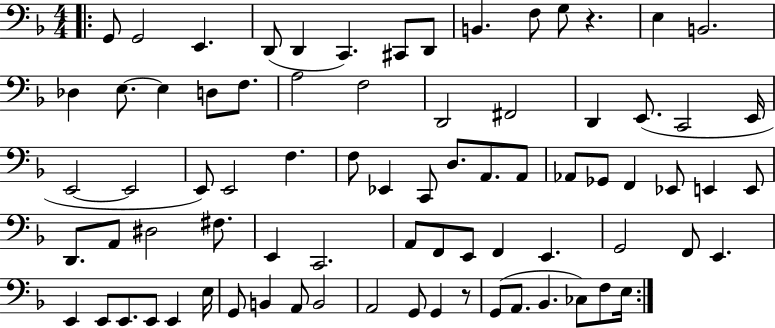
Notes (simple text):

G2/e G2/h E2/q. D2/e D2/q C2/q. C#2/e D2/e B2/q. F3/e G3/e R/q. E3/q B2/h. Db3/q E3/e. E3/q D3/e F3/e. A3/h F3/h D2/h F#2/h D2/q E2/e. C2/h E2/s E2/h E2/h E2/e E2/h F3/q. F3/e Eb2/q C2/e D3/e. A2/e. A2/e Ab2/e Gb2/e F2/q Eb2/e E2/q E2/e D2/e. A2/e D#3/h F#3/e. E2/q C2/h. A2/e F2/e E2/e F2/q E2/q. G2/h F2/e E2/q. E2/q E2/e E2/e. E2/e E2/q E3/s G2/e B2/q A2/e B2/h A2/h G2/e G2/q R/e G2/e A2/e. Bb2/q. Cb3/e F3/e E3/s